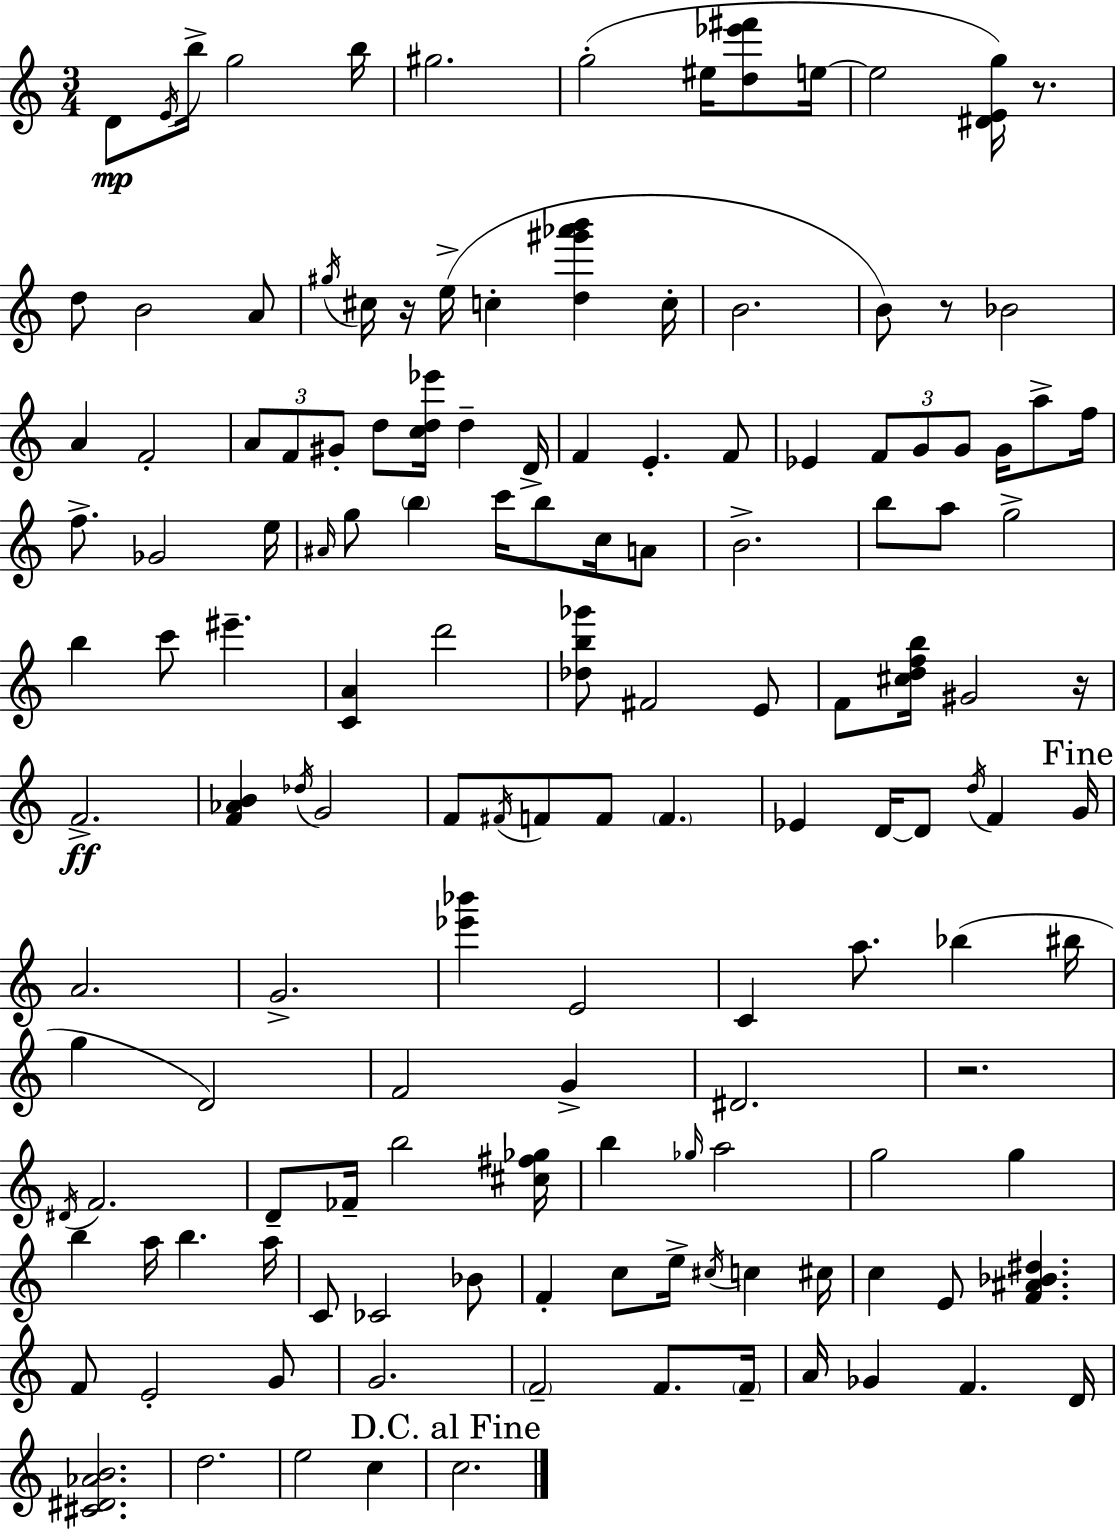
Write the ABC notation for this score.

X:1
T:
M:3/4
L:1/8
K:C
!mp!D {/E/2} !accent!b/2 g4 b/2 | ^g6 | (.g4 ^e/2 [d_e'^f'] =e/2- | e4 [^DEg]/2) z3/2 |
d B4 A | {/^g/2} ^c/2 z/2 (!accent!e/2 .=c2 [d^g'_a'b']2 .=c/2 | B6 | B) z _B4 |
A2 .F4 | (3A F .^G d [cd_e']/2 !tenuto!d2 !accent!D/2 | F2 .E3 F | _E2 (3F G G G/2 !accent!a f/2 |
!accent!f3/2 _G4 e/2 | {^A/2} g b2 c'/2 b c/2 =A | !accent!B6 | b a !accent!g4 |
b2 c' !tenuto!^e'3 | [CA]2 d'4 | [_db_g'] ^F4 E | F [^cdfb]/2 ^G4 z/2 |
!ff!!accent!F6 | [F_AB]2 {/_d/2} G4 | F {/^F/2} =F =F =F3 | _E2 D/2- D {/d/2} F2 G/2 "^Fine"|
A6 | !accent!G6 | [_e'_b']2 =E4 | C2 a3/2 (_b2 ^b/2 |
g2 D4) | F4 !accent!G2 | ^D6 | z6 |
{/^D/2} F6 | !tenuto!D !tenuto!_F/2 b4 [^c^f_g]/2 | b2 {_g/2} a4 | g4 g2 |
b2 a/2 b3 a/2 | C _C4 _B | .F2 c !accent!e/2 {/^c/2} =c2 ^c/2 | c2 E [F^A_B^d]3 |
F .E4 G | G6 | !tenuto!F4 F3/2 !tenuto!F/2 | A/2 _G2 F3 D/2 |
[^C^D_AB]6 | d6 | e4 c2 | c6 "^D.C. al Fine"|]